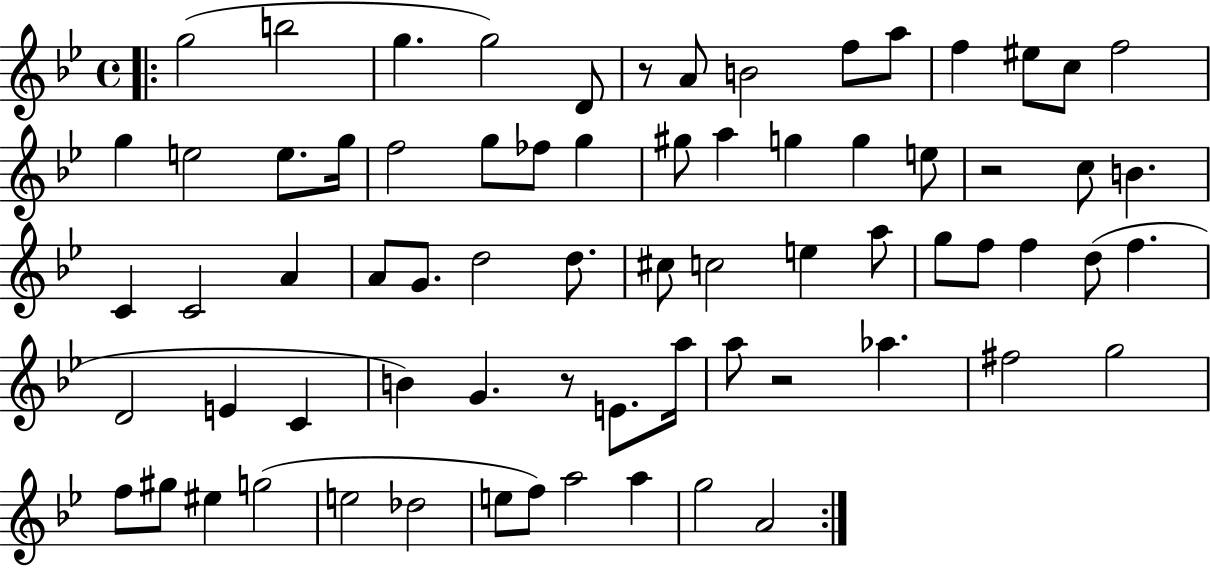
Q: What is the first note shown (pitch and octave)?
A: G5